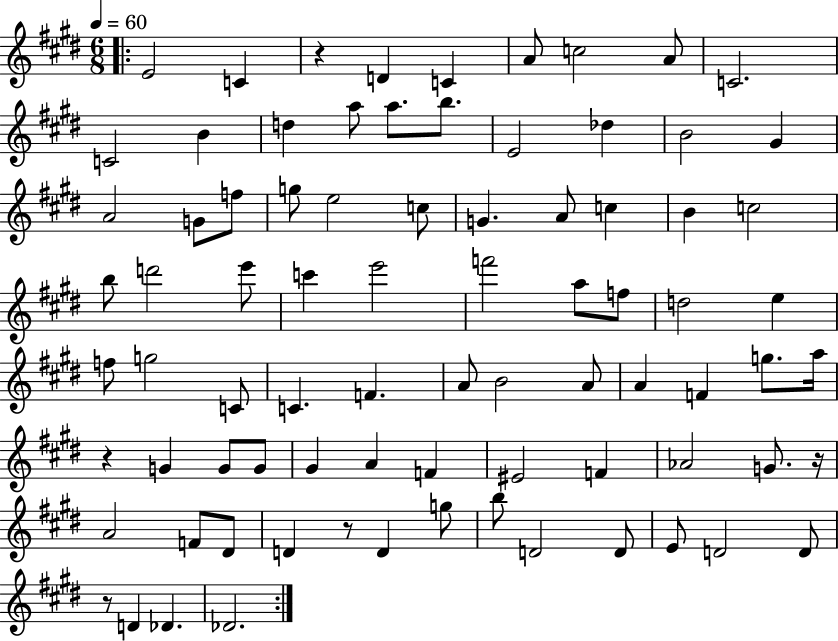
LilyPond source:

{
  \clef treble
  \numericTimeSignature
  \time 6/8
  \key e \major
  \tempo 4 = 60
  \repeat volta 2 { \bar ".|:" e'2 c'4 | r4 d'4 c'4 | a'8 c''2 a'8 | c'2. | \break c'2 b'4 | d''4 a''8 a''8. b''8. | e'2 des''4 | b'2 gis'4 | \break a'2 g'8 f''8 | g''8 e''2 c''8 | g'4. a'8 c''4 | b'4 c''2 | \break b''8 d'''2 e'''8 | c'''4 e'''2 | f'''2 a''8 f''8 | d''2 e''4 | \break f''8 g''2 c'8 | c'4. f'4. | a'8 b'2 a'8 | a'4 f'4 g''8. a''16 | \break r4 g'4 g'8 g'8 | gis'4 a'4 f'4 | eis'2 f'4 | aes'2 g'8. r16 | \break a'2 f'8 dis'8 | d'4 r8 d'4 g''8 | b''8 d'2 d'8 | e'8 d'2 d'8 | \break r8 d'4 des'4. | des'2. | }
}